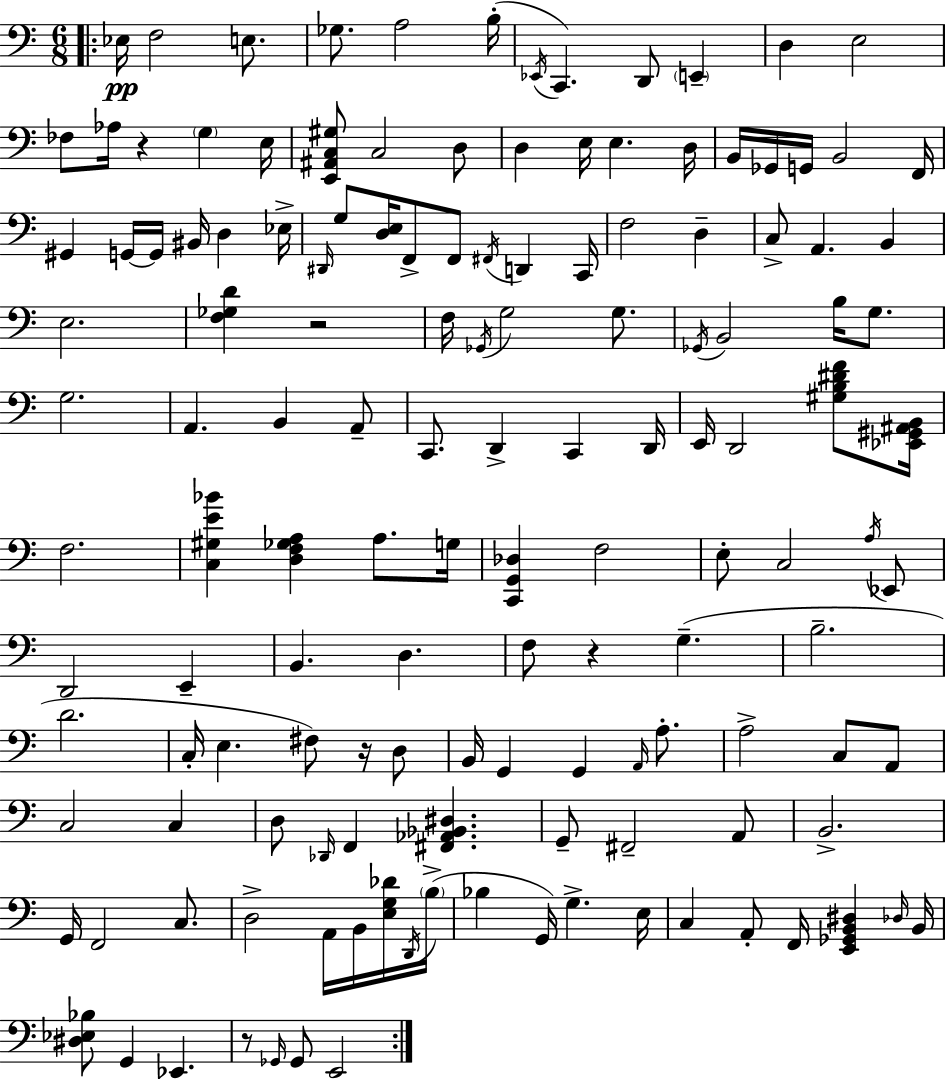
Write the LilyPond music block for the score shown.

{
  \clef bass
  \numericTimeSignature
  \time 6/8
  \key c \major
  \repeat volta 2 { \bar ".|:" ees16\pp f2 e8. | ges8. a2 b16-.( | \acciaccatura { ees,16 } c,4.) d,8 \parenthesize e,4-- | d4 e2 | \break fes8 aes16 r4 \parenthesize g4 e16 | <e, ais, c gis>8 c2 d8 | d4 e16 e4. d16 | b,16 ges,16 g,16 b,2 f,16 | \break gis,4 g,16~ g,16 bis,16 d4 ees16-> | \grace { dis,16 } g8 <d e>16 f,8-> f,8 \acciaccatura { fis,16 } d,4 c,16 | f2 d4-- | c8-> a,4. b,4 | \break e2. | <f ges d'>4 r2 | f16 \acciaccatura { ges,16 } g2 g8. | \acciaccatura { ges,16 } b,2 b16 g8. | \break g2. | a,4. b,4 a,8-- | c,8. d,4-> c,4 d,16 | e,16 d,2 <gis b dis' f'>8 <ees, gis, ais, b,>16 | \break f2. | <c gis e' bes'>4 <d f ges a>4 a8. g16 | <c, g, des>4 f2 | e8-. c2 \acciaccatura { a16 } ees,8 | \break d,2 e,4-- | b,4. d4. | f8 r4 g4.--( | b2.-- | \break d'2. | c16-. e4. fis8) r16 d8 | b,16 g,4 g,4 \grace { a,16 } a8.-. | a2-> c8 a,8 | \break c2 c4 | d8 \grace { des,16 } f,4 <fis, aes, bes, dis>4. | g,8-- fis,2-- a,8 | b,2.-> | \break g,16 f,2 c8. | d2-> a,16 b,16 <e g des'>16 \acciaccatura { d,16 } \parenthesize b16->( | bes4 g,16) g4.-> e16 | c4 a,8-. f,16 <e, ges, b, dis>4 \grace { des16 } b,16 | \break <dis ees bes>8 g,4 ees,4. | r8 \grace { ges,16 } ges,8 e,2 | }
}